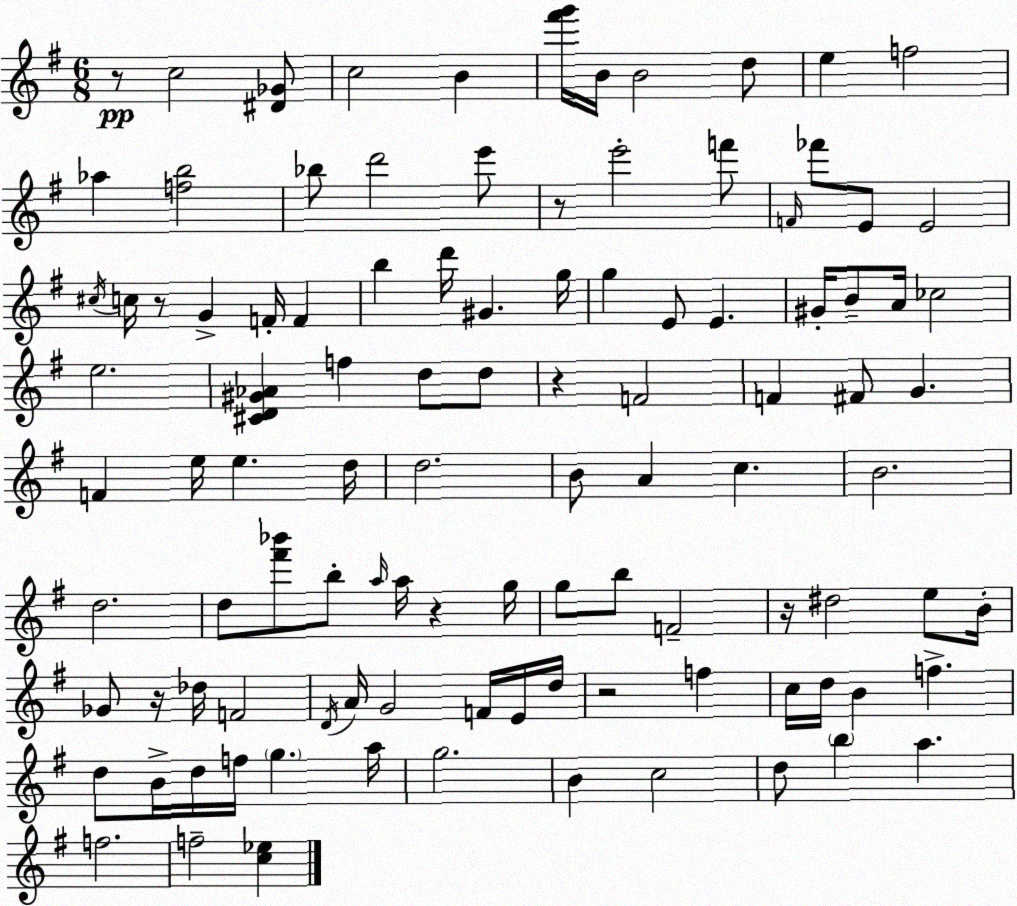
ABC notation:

X:1
T:
M:6/8
L:1/8
K:G
!pp!z c4 [^D_G] | c4 B2 | [f'g']/2 B/2 B4 d | e2 =f4 |
_a2 [=fb]4 | _b d'4 e' | z .e'4 =f' | {=F/2} _f' E E4 |
{/^c/2} =c/2 z !accent!G2 .=F/2 =F2 | b2 d'/2 ^G3 =g/2 | g2 E E3 | .^G/2 !tenuto!B A/2 _c4 |
e6 | [^CD^G_A]2 =f2 d d | z2 =F4 | =F2 ^F G3 |
=F2 e/2 e3 d/2 | d6 | B A2 c3 | B6 |
d6 | d [f'_b'] .=b {a/2} a/2 z2 g/2 | g b !tenuto!=F4 | z/2 ^d4 e .B/2 |
_G z/2 _d/2 =F4 | {/D/2} A/2 G4 =F/2 E/2 d/2 | z4 =f2 | c/2 d/2 B2 !accent!=f3 |
d !accent!B/2 d/2 =f/2 g3 a/2 | g6 | B2 c4 | d b2 a3 |
=f6 | !tenuto!=f4 [c_e]2 |]